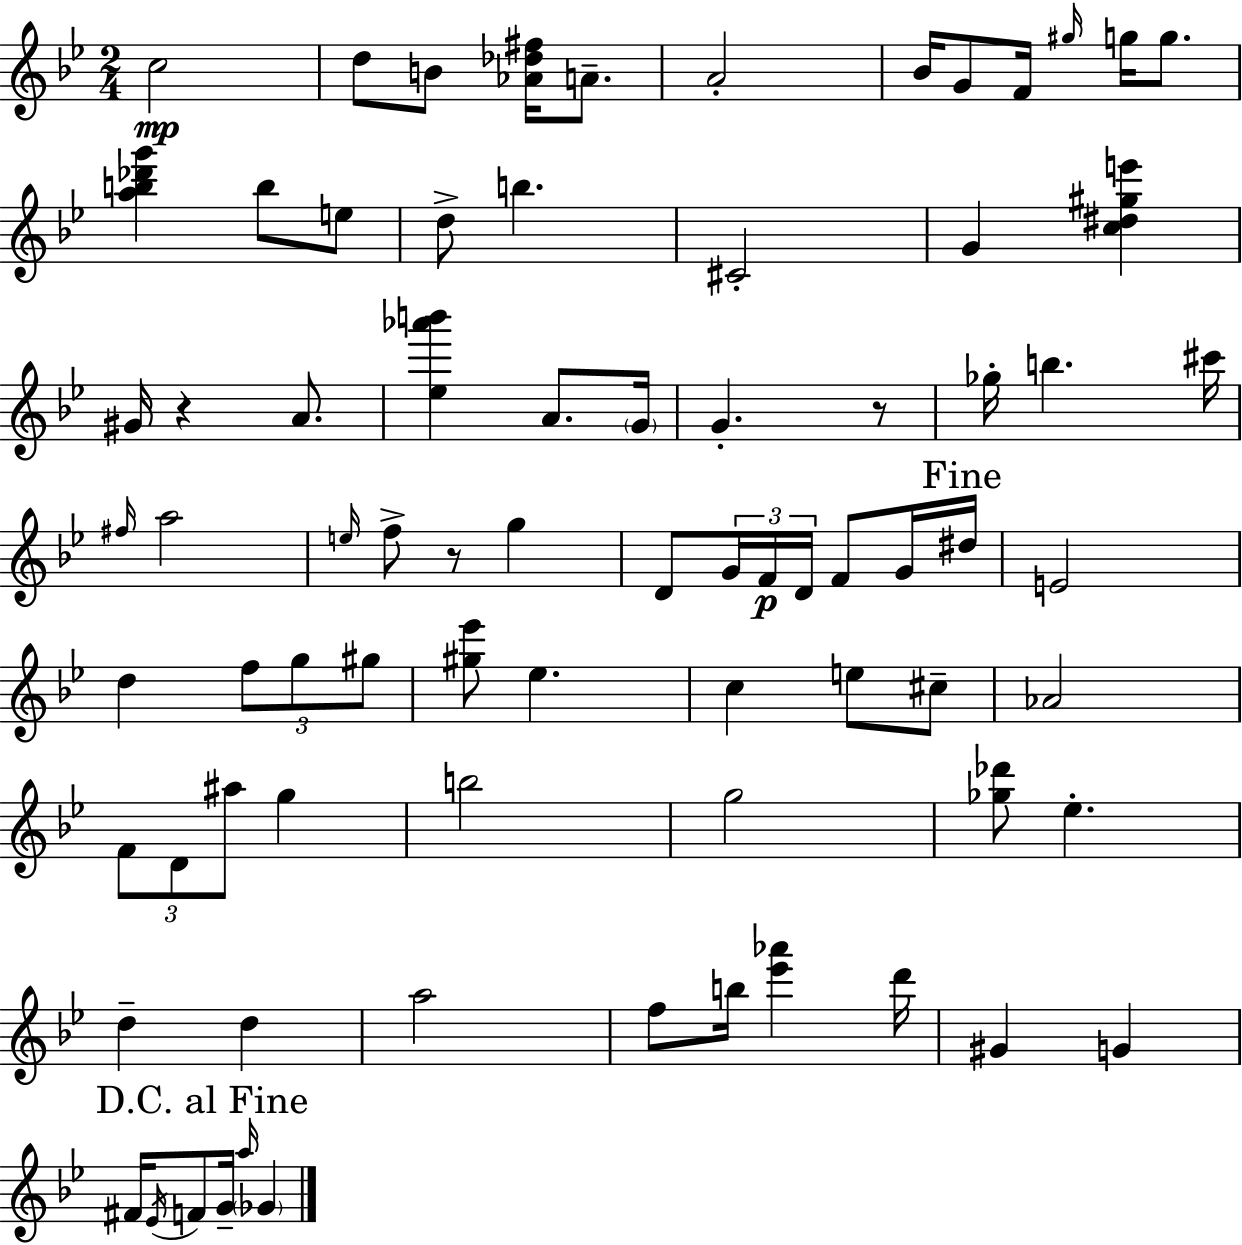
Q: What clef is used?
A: treble